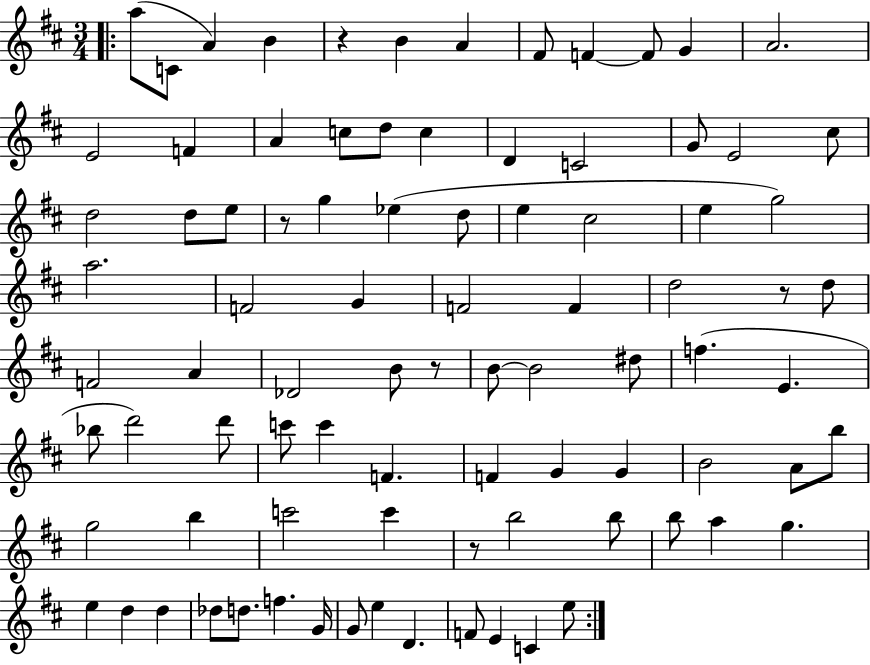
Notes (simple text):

A5/e C4/e A4/q B4/q R/q B4/q A4/q F#4/e F4/q F4/e G4/q A4/h. E4/h F4/q A4/q C5/e D5/e C5/q D4/q C4/h G4/e E4/h C#5/e D5/h D5/e E5/e R/e G5/q Eb5/q D5/e E5/q C#5/h E5/q G5/h A5/h. F4/h G4/q F4/h F4/q D5/h R/e D5/e F4/h A4/q Db4/h B4/e R/e B4/e B4/h D#5/e F5/q. E4/q. Bb5/e D6/h D6/e C6/e C6/q F4/q. F4/q G4/q G4/q B4/h A4/e B5/e G5/h B5/q C6/h C6/q R/e B5/h B5/e B5/e A5/q G5/q. E5/q D5/q D5/q Db5/e D5/e. F5/q. G4/s G4/e E5/q D4/q. F4/e E4/q C4/q E5/e